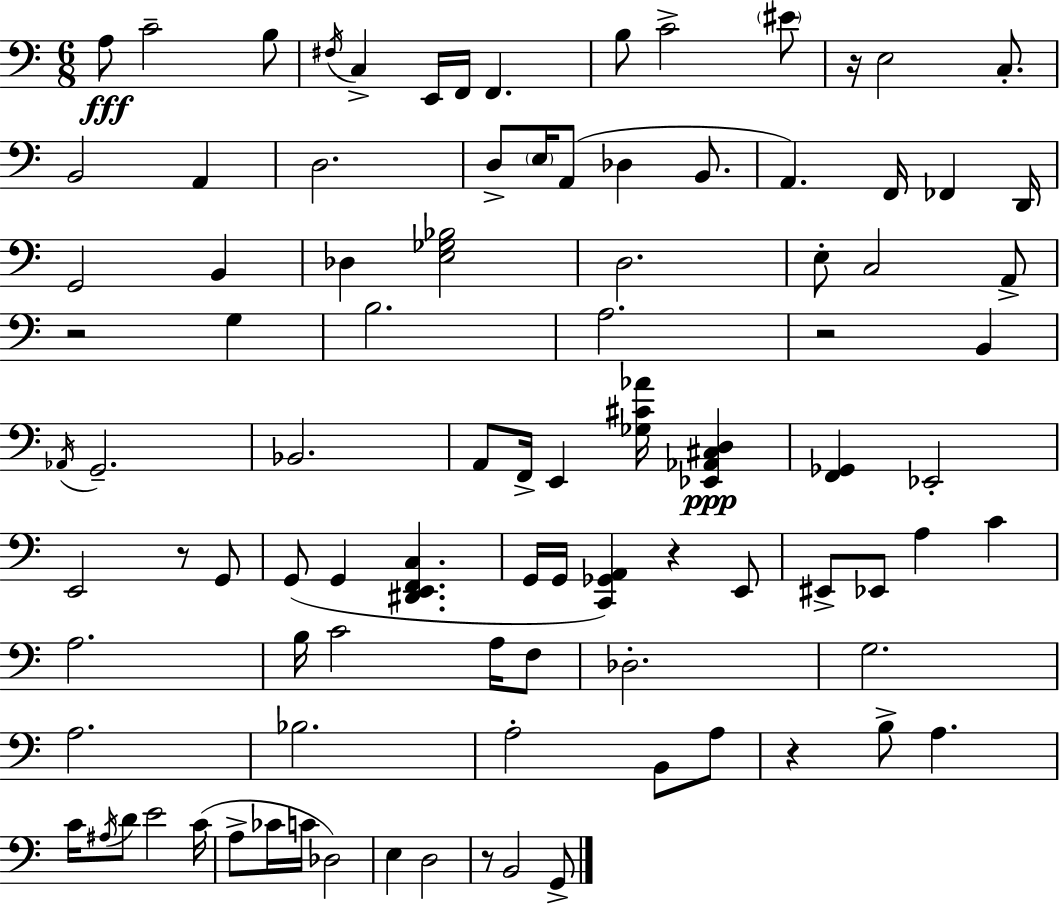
{
  \clef bass
  \numericTimeSignature
  \time 6/8
  \key c \major
  a8\fff c'2-- b8 | \acciaccatura { fis16 } c4-> e,16 f,16 f,4. | b8 c'2-> \parenthesize eis'8 | r16 e2 c8.-. | \break b,2 a,4 | d2. | d8-> \parenthesize e16 a,8( des4 b,8. | a,4.) f,16 fes,4 d,16 | \break g,2 b,4 | des4 <e ges bes>2 | d2. | e8-. c2 a,8-> | \break r2 g4 | b2. | a2. | r2 b,4 | \break \acciaccatura { aes,16 } g,2.-- | bes,2. | a,8 f,16-> e,4 <ges cis' aes'>16 <ees, aes, cis d>4\ppp | <f, ges,>4 ees,2-. | \break e,2 r8 g,8 | g,8( g,4 <dis, e, f, c>4. | g,16 g,16 <c, ges, a,>4) r4 e,8 | eis,8-> ees,8 a4 c'4 | \break a2. | b16 c'2 a16 f8 | des2.-. | g2. | \break a2. | bes2. | a2-. b,8 a8 | r4 b8-> a4. | \break c'16 \acciaccatura { ais16 } d'8 e'2 c'16( | a8-> ces'16 c'16 des2) | e4 d2 | r8 b,2 g,8-> | \break \bar "|."
}